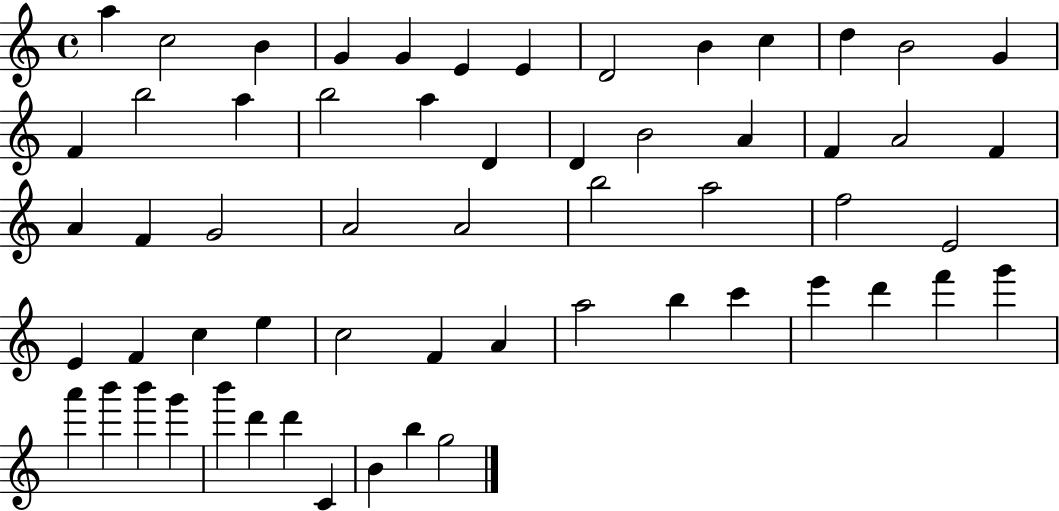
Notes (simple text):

A5/q C5/h B4/q G4/q G4/q E4/q E4/q D4/h B4/q C5/q D5/q B4/h G4/q F4/q B5/h A5/q B5/h A5/q D4/q D4/q B4/h A4/q F4/q A4/h F4/q A4/q F4/q G4/h A4/h A4/h B5/h A5/h F5/h E4/h E4/q F4/q C5/q E5/q C5/h F4/q A4/q A5/h B5/q C6/q E6/q D6/q F6/q G6/q A6/q B6/q B6/q G6/q B6/q D6/q D6/q C4/q B4/q B5/q G5/h